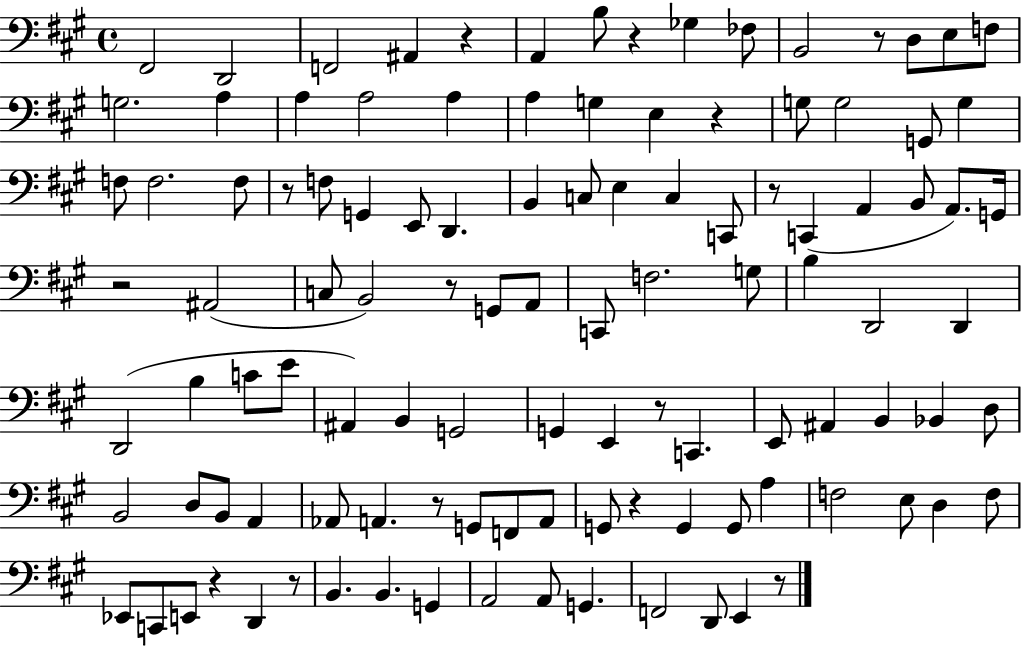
{
  \clef bass
  \time 4/4
  \defaultTimeSignature
  \key a \major
  fis,2 d,2 | f,2 ais,4 r4 | a,4 b8 r4 ges4 fes8 | b,2 r8 d8 e8 f8 | \break g2. a4 | a4 a2 a4 | a4 g4 e4 r4 | g8 g2 g,8 g4 | \break f8 f2. f8 | r8 f8 g,4 e,8 d,4. | b,4 c8 e4 c4 c,8 | r8 c,4( a,4 b,8 a,8.) g,16 | \break r2 ais,2( | c8 b,2) r8 g,8 a,8 | c,8 f2. g8 | b4 d,2 d,4 | \break d,2( b4 c'8 e'8 | ais,4) b,4 g,2 | g,4 e,4 r8 c,4. | e,8 ais,4 b,4 bes,4 d8 | \break b,2 d8 b,8 a,4 | aes,8 a,4. r8 g,8 f,8 a,8 | g,8 r4 g,4 g,8 a4 | f2 e8 d4 f8 | \break ees,8 c,8 e,8 r4 d,4 r8 | b,4. b,4. g,4 | a,2 a,8 g,4. | f,2 d,8 e,4 r8 | \break \bar "|."
}